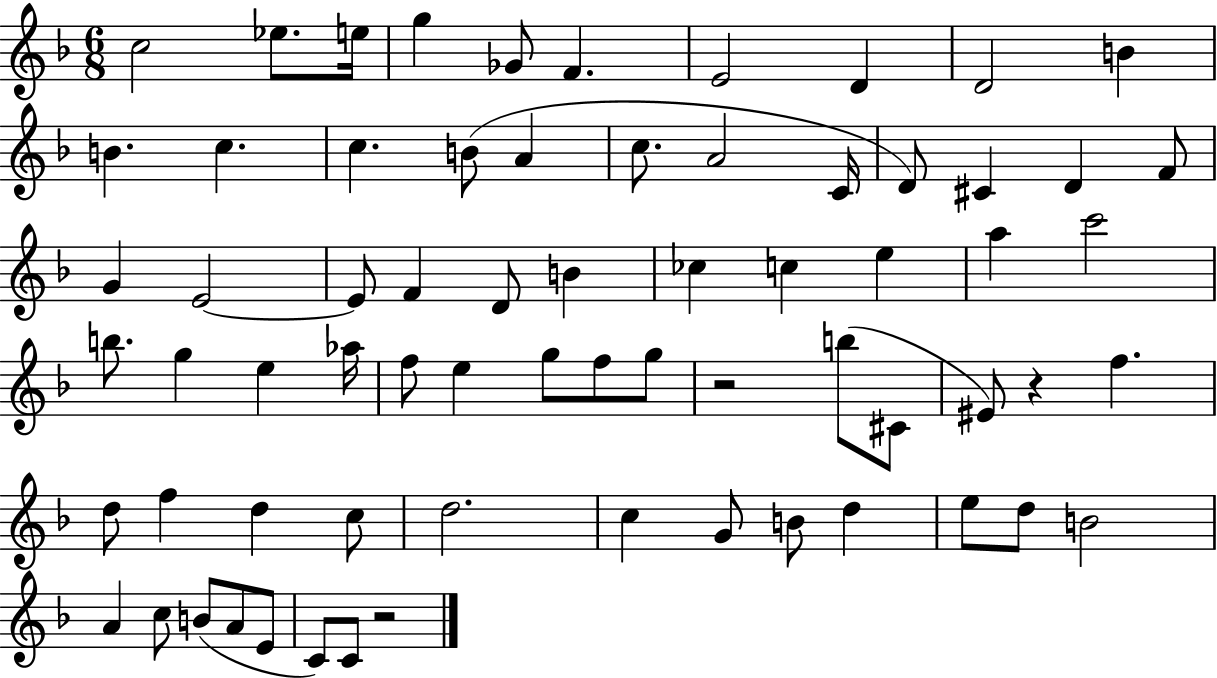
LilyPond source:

{
  \clef treble
  \numericTimeSignature
  \time 6/8
  \key f \major
  c''2 ees''8. e''16 | g''4 ges'8 f'4. | e'2 d'4 | d'2 b'4 | \break b'4. c''4. | c''4. b'8( a'4 | c''8. a'2 c'16 | d'8) cis'4 d'4 f'8 | \break g'4 e'2~ | e'8 f'4 d'8 b'4 | ces''4 c''4 e''4 | a''4 c'''2 | \break b''8. g''4 e''4 aes''16 | f''8 e''4 g''8 f''8 g''8 | r2 b''8( cis'8 | eis'8) r4 f''4. | \break d''8 f''4 d''4 c''8 | d''2. | c''4 g'8 b'8 d''4 | e''8 d''8 b'2 | \break a'4 c''8 b'8( a'8 e'8 | c'8) c'8 r2 | \bar "|."
}